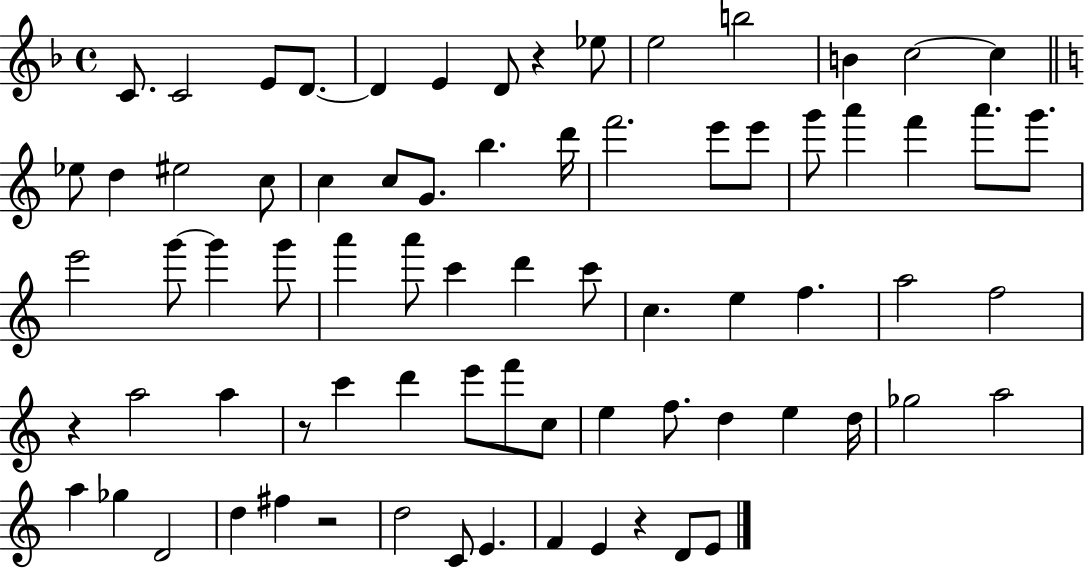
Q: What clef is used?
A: treble